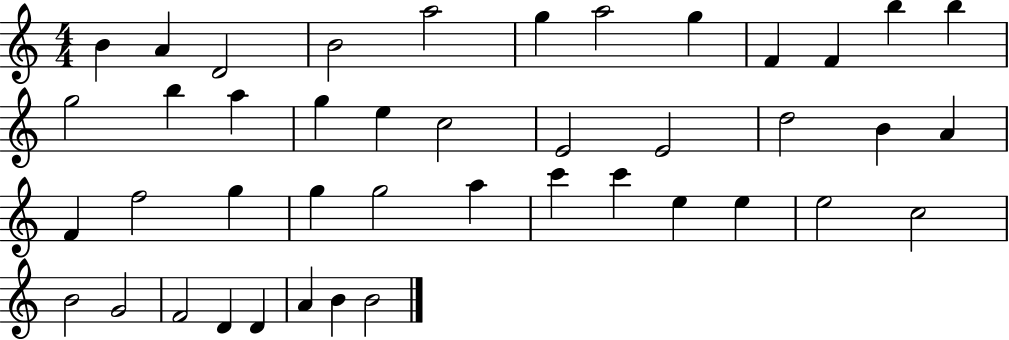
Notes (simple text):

B4/q A4/q D4/h B4/h A5/h G5/q A5/h G5/q F4/q F4/q B5/q B5/q G5/h B5/q A5/q G5/q E5/q C5/h E4/h E4/h D5/h B4/q A4/q F4/q F5/h G5/q G5/q G5/h A5/q C6/q C6/q E5/q E5/q E5/h C5/h B4/h G4/h F4/h D4/q D4/q A4/q B4/q B4/h